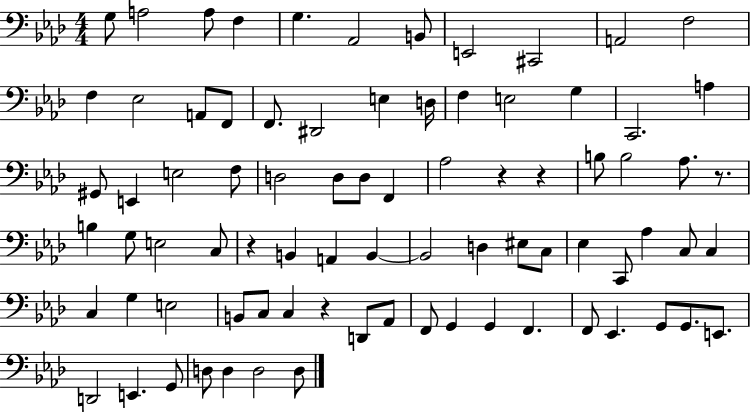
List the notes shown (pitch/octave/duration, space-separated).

G3/e A3/h A3/e F3/q G3/q. Ab2/h B2/e E2/h C#2/h A2/h F3/h F3/q Eb3/h A2/e F2/e F2/e. D#2/h E3/q D3/s F3/q E3/h G3/q C2/h. A3/q G#2/e E2/q E3/h F3/e D3/h D3/e D3/e F2/q Ab3/h R/q R/q B3/e B3/h Ab3/e. R/e. B3/q G3/e E3/h C3/e R/q B2/q A2/q B2/q B2/h D3/q E#3/e C3/e Eb3/q C2/e Ab3/q C3/e C3/q C3/q G3/q E3/h B2/e C3/e C3/q R/q D2/e Ab2/e F2/e G2/q G2/q F2/q. F2/e Eb2/q. G2/e G2/e. E2/e. D2/h E2/q. G2/e D3/e D3/q D3/h D3/e